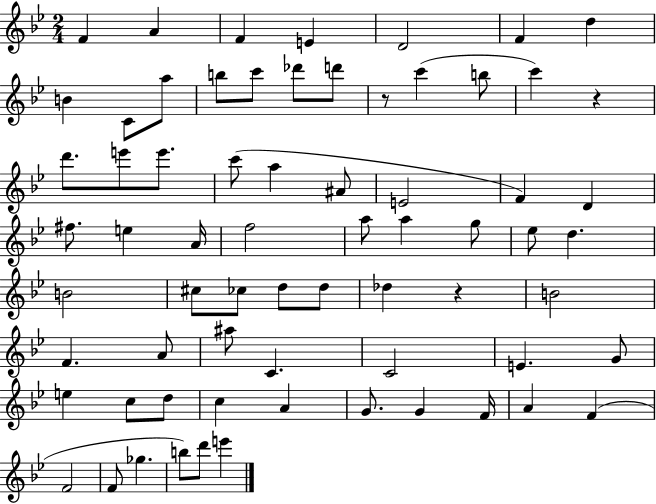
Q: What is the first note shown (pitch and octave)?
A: F4